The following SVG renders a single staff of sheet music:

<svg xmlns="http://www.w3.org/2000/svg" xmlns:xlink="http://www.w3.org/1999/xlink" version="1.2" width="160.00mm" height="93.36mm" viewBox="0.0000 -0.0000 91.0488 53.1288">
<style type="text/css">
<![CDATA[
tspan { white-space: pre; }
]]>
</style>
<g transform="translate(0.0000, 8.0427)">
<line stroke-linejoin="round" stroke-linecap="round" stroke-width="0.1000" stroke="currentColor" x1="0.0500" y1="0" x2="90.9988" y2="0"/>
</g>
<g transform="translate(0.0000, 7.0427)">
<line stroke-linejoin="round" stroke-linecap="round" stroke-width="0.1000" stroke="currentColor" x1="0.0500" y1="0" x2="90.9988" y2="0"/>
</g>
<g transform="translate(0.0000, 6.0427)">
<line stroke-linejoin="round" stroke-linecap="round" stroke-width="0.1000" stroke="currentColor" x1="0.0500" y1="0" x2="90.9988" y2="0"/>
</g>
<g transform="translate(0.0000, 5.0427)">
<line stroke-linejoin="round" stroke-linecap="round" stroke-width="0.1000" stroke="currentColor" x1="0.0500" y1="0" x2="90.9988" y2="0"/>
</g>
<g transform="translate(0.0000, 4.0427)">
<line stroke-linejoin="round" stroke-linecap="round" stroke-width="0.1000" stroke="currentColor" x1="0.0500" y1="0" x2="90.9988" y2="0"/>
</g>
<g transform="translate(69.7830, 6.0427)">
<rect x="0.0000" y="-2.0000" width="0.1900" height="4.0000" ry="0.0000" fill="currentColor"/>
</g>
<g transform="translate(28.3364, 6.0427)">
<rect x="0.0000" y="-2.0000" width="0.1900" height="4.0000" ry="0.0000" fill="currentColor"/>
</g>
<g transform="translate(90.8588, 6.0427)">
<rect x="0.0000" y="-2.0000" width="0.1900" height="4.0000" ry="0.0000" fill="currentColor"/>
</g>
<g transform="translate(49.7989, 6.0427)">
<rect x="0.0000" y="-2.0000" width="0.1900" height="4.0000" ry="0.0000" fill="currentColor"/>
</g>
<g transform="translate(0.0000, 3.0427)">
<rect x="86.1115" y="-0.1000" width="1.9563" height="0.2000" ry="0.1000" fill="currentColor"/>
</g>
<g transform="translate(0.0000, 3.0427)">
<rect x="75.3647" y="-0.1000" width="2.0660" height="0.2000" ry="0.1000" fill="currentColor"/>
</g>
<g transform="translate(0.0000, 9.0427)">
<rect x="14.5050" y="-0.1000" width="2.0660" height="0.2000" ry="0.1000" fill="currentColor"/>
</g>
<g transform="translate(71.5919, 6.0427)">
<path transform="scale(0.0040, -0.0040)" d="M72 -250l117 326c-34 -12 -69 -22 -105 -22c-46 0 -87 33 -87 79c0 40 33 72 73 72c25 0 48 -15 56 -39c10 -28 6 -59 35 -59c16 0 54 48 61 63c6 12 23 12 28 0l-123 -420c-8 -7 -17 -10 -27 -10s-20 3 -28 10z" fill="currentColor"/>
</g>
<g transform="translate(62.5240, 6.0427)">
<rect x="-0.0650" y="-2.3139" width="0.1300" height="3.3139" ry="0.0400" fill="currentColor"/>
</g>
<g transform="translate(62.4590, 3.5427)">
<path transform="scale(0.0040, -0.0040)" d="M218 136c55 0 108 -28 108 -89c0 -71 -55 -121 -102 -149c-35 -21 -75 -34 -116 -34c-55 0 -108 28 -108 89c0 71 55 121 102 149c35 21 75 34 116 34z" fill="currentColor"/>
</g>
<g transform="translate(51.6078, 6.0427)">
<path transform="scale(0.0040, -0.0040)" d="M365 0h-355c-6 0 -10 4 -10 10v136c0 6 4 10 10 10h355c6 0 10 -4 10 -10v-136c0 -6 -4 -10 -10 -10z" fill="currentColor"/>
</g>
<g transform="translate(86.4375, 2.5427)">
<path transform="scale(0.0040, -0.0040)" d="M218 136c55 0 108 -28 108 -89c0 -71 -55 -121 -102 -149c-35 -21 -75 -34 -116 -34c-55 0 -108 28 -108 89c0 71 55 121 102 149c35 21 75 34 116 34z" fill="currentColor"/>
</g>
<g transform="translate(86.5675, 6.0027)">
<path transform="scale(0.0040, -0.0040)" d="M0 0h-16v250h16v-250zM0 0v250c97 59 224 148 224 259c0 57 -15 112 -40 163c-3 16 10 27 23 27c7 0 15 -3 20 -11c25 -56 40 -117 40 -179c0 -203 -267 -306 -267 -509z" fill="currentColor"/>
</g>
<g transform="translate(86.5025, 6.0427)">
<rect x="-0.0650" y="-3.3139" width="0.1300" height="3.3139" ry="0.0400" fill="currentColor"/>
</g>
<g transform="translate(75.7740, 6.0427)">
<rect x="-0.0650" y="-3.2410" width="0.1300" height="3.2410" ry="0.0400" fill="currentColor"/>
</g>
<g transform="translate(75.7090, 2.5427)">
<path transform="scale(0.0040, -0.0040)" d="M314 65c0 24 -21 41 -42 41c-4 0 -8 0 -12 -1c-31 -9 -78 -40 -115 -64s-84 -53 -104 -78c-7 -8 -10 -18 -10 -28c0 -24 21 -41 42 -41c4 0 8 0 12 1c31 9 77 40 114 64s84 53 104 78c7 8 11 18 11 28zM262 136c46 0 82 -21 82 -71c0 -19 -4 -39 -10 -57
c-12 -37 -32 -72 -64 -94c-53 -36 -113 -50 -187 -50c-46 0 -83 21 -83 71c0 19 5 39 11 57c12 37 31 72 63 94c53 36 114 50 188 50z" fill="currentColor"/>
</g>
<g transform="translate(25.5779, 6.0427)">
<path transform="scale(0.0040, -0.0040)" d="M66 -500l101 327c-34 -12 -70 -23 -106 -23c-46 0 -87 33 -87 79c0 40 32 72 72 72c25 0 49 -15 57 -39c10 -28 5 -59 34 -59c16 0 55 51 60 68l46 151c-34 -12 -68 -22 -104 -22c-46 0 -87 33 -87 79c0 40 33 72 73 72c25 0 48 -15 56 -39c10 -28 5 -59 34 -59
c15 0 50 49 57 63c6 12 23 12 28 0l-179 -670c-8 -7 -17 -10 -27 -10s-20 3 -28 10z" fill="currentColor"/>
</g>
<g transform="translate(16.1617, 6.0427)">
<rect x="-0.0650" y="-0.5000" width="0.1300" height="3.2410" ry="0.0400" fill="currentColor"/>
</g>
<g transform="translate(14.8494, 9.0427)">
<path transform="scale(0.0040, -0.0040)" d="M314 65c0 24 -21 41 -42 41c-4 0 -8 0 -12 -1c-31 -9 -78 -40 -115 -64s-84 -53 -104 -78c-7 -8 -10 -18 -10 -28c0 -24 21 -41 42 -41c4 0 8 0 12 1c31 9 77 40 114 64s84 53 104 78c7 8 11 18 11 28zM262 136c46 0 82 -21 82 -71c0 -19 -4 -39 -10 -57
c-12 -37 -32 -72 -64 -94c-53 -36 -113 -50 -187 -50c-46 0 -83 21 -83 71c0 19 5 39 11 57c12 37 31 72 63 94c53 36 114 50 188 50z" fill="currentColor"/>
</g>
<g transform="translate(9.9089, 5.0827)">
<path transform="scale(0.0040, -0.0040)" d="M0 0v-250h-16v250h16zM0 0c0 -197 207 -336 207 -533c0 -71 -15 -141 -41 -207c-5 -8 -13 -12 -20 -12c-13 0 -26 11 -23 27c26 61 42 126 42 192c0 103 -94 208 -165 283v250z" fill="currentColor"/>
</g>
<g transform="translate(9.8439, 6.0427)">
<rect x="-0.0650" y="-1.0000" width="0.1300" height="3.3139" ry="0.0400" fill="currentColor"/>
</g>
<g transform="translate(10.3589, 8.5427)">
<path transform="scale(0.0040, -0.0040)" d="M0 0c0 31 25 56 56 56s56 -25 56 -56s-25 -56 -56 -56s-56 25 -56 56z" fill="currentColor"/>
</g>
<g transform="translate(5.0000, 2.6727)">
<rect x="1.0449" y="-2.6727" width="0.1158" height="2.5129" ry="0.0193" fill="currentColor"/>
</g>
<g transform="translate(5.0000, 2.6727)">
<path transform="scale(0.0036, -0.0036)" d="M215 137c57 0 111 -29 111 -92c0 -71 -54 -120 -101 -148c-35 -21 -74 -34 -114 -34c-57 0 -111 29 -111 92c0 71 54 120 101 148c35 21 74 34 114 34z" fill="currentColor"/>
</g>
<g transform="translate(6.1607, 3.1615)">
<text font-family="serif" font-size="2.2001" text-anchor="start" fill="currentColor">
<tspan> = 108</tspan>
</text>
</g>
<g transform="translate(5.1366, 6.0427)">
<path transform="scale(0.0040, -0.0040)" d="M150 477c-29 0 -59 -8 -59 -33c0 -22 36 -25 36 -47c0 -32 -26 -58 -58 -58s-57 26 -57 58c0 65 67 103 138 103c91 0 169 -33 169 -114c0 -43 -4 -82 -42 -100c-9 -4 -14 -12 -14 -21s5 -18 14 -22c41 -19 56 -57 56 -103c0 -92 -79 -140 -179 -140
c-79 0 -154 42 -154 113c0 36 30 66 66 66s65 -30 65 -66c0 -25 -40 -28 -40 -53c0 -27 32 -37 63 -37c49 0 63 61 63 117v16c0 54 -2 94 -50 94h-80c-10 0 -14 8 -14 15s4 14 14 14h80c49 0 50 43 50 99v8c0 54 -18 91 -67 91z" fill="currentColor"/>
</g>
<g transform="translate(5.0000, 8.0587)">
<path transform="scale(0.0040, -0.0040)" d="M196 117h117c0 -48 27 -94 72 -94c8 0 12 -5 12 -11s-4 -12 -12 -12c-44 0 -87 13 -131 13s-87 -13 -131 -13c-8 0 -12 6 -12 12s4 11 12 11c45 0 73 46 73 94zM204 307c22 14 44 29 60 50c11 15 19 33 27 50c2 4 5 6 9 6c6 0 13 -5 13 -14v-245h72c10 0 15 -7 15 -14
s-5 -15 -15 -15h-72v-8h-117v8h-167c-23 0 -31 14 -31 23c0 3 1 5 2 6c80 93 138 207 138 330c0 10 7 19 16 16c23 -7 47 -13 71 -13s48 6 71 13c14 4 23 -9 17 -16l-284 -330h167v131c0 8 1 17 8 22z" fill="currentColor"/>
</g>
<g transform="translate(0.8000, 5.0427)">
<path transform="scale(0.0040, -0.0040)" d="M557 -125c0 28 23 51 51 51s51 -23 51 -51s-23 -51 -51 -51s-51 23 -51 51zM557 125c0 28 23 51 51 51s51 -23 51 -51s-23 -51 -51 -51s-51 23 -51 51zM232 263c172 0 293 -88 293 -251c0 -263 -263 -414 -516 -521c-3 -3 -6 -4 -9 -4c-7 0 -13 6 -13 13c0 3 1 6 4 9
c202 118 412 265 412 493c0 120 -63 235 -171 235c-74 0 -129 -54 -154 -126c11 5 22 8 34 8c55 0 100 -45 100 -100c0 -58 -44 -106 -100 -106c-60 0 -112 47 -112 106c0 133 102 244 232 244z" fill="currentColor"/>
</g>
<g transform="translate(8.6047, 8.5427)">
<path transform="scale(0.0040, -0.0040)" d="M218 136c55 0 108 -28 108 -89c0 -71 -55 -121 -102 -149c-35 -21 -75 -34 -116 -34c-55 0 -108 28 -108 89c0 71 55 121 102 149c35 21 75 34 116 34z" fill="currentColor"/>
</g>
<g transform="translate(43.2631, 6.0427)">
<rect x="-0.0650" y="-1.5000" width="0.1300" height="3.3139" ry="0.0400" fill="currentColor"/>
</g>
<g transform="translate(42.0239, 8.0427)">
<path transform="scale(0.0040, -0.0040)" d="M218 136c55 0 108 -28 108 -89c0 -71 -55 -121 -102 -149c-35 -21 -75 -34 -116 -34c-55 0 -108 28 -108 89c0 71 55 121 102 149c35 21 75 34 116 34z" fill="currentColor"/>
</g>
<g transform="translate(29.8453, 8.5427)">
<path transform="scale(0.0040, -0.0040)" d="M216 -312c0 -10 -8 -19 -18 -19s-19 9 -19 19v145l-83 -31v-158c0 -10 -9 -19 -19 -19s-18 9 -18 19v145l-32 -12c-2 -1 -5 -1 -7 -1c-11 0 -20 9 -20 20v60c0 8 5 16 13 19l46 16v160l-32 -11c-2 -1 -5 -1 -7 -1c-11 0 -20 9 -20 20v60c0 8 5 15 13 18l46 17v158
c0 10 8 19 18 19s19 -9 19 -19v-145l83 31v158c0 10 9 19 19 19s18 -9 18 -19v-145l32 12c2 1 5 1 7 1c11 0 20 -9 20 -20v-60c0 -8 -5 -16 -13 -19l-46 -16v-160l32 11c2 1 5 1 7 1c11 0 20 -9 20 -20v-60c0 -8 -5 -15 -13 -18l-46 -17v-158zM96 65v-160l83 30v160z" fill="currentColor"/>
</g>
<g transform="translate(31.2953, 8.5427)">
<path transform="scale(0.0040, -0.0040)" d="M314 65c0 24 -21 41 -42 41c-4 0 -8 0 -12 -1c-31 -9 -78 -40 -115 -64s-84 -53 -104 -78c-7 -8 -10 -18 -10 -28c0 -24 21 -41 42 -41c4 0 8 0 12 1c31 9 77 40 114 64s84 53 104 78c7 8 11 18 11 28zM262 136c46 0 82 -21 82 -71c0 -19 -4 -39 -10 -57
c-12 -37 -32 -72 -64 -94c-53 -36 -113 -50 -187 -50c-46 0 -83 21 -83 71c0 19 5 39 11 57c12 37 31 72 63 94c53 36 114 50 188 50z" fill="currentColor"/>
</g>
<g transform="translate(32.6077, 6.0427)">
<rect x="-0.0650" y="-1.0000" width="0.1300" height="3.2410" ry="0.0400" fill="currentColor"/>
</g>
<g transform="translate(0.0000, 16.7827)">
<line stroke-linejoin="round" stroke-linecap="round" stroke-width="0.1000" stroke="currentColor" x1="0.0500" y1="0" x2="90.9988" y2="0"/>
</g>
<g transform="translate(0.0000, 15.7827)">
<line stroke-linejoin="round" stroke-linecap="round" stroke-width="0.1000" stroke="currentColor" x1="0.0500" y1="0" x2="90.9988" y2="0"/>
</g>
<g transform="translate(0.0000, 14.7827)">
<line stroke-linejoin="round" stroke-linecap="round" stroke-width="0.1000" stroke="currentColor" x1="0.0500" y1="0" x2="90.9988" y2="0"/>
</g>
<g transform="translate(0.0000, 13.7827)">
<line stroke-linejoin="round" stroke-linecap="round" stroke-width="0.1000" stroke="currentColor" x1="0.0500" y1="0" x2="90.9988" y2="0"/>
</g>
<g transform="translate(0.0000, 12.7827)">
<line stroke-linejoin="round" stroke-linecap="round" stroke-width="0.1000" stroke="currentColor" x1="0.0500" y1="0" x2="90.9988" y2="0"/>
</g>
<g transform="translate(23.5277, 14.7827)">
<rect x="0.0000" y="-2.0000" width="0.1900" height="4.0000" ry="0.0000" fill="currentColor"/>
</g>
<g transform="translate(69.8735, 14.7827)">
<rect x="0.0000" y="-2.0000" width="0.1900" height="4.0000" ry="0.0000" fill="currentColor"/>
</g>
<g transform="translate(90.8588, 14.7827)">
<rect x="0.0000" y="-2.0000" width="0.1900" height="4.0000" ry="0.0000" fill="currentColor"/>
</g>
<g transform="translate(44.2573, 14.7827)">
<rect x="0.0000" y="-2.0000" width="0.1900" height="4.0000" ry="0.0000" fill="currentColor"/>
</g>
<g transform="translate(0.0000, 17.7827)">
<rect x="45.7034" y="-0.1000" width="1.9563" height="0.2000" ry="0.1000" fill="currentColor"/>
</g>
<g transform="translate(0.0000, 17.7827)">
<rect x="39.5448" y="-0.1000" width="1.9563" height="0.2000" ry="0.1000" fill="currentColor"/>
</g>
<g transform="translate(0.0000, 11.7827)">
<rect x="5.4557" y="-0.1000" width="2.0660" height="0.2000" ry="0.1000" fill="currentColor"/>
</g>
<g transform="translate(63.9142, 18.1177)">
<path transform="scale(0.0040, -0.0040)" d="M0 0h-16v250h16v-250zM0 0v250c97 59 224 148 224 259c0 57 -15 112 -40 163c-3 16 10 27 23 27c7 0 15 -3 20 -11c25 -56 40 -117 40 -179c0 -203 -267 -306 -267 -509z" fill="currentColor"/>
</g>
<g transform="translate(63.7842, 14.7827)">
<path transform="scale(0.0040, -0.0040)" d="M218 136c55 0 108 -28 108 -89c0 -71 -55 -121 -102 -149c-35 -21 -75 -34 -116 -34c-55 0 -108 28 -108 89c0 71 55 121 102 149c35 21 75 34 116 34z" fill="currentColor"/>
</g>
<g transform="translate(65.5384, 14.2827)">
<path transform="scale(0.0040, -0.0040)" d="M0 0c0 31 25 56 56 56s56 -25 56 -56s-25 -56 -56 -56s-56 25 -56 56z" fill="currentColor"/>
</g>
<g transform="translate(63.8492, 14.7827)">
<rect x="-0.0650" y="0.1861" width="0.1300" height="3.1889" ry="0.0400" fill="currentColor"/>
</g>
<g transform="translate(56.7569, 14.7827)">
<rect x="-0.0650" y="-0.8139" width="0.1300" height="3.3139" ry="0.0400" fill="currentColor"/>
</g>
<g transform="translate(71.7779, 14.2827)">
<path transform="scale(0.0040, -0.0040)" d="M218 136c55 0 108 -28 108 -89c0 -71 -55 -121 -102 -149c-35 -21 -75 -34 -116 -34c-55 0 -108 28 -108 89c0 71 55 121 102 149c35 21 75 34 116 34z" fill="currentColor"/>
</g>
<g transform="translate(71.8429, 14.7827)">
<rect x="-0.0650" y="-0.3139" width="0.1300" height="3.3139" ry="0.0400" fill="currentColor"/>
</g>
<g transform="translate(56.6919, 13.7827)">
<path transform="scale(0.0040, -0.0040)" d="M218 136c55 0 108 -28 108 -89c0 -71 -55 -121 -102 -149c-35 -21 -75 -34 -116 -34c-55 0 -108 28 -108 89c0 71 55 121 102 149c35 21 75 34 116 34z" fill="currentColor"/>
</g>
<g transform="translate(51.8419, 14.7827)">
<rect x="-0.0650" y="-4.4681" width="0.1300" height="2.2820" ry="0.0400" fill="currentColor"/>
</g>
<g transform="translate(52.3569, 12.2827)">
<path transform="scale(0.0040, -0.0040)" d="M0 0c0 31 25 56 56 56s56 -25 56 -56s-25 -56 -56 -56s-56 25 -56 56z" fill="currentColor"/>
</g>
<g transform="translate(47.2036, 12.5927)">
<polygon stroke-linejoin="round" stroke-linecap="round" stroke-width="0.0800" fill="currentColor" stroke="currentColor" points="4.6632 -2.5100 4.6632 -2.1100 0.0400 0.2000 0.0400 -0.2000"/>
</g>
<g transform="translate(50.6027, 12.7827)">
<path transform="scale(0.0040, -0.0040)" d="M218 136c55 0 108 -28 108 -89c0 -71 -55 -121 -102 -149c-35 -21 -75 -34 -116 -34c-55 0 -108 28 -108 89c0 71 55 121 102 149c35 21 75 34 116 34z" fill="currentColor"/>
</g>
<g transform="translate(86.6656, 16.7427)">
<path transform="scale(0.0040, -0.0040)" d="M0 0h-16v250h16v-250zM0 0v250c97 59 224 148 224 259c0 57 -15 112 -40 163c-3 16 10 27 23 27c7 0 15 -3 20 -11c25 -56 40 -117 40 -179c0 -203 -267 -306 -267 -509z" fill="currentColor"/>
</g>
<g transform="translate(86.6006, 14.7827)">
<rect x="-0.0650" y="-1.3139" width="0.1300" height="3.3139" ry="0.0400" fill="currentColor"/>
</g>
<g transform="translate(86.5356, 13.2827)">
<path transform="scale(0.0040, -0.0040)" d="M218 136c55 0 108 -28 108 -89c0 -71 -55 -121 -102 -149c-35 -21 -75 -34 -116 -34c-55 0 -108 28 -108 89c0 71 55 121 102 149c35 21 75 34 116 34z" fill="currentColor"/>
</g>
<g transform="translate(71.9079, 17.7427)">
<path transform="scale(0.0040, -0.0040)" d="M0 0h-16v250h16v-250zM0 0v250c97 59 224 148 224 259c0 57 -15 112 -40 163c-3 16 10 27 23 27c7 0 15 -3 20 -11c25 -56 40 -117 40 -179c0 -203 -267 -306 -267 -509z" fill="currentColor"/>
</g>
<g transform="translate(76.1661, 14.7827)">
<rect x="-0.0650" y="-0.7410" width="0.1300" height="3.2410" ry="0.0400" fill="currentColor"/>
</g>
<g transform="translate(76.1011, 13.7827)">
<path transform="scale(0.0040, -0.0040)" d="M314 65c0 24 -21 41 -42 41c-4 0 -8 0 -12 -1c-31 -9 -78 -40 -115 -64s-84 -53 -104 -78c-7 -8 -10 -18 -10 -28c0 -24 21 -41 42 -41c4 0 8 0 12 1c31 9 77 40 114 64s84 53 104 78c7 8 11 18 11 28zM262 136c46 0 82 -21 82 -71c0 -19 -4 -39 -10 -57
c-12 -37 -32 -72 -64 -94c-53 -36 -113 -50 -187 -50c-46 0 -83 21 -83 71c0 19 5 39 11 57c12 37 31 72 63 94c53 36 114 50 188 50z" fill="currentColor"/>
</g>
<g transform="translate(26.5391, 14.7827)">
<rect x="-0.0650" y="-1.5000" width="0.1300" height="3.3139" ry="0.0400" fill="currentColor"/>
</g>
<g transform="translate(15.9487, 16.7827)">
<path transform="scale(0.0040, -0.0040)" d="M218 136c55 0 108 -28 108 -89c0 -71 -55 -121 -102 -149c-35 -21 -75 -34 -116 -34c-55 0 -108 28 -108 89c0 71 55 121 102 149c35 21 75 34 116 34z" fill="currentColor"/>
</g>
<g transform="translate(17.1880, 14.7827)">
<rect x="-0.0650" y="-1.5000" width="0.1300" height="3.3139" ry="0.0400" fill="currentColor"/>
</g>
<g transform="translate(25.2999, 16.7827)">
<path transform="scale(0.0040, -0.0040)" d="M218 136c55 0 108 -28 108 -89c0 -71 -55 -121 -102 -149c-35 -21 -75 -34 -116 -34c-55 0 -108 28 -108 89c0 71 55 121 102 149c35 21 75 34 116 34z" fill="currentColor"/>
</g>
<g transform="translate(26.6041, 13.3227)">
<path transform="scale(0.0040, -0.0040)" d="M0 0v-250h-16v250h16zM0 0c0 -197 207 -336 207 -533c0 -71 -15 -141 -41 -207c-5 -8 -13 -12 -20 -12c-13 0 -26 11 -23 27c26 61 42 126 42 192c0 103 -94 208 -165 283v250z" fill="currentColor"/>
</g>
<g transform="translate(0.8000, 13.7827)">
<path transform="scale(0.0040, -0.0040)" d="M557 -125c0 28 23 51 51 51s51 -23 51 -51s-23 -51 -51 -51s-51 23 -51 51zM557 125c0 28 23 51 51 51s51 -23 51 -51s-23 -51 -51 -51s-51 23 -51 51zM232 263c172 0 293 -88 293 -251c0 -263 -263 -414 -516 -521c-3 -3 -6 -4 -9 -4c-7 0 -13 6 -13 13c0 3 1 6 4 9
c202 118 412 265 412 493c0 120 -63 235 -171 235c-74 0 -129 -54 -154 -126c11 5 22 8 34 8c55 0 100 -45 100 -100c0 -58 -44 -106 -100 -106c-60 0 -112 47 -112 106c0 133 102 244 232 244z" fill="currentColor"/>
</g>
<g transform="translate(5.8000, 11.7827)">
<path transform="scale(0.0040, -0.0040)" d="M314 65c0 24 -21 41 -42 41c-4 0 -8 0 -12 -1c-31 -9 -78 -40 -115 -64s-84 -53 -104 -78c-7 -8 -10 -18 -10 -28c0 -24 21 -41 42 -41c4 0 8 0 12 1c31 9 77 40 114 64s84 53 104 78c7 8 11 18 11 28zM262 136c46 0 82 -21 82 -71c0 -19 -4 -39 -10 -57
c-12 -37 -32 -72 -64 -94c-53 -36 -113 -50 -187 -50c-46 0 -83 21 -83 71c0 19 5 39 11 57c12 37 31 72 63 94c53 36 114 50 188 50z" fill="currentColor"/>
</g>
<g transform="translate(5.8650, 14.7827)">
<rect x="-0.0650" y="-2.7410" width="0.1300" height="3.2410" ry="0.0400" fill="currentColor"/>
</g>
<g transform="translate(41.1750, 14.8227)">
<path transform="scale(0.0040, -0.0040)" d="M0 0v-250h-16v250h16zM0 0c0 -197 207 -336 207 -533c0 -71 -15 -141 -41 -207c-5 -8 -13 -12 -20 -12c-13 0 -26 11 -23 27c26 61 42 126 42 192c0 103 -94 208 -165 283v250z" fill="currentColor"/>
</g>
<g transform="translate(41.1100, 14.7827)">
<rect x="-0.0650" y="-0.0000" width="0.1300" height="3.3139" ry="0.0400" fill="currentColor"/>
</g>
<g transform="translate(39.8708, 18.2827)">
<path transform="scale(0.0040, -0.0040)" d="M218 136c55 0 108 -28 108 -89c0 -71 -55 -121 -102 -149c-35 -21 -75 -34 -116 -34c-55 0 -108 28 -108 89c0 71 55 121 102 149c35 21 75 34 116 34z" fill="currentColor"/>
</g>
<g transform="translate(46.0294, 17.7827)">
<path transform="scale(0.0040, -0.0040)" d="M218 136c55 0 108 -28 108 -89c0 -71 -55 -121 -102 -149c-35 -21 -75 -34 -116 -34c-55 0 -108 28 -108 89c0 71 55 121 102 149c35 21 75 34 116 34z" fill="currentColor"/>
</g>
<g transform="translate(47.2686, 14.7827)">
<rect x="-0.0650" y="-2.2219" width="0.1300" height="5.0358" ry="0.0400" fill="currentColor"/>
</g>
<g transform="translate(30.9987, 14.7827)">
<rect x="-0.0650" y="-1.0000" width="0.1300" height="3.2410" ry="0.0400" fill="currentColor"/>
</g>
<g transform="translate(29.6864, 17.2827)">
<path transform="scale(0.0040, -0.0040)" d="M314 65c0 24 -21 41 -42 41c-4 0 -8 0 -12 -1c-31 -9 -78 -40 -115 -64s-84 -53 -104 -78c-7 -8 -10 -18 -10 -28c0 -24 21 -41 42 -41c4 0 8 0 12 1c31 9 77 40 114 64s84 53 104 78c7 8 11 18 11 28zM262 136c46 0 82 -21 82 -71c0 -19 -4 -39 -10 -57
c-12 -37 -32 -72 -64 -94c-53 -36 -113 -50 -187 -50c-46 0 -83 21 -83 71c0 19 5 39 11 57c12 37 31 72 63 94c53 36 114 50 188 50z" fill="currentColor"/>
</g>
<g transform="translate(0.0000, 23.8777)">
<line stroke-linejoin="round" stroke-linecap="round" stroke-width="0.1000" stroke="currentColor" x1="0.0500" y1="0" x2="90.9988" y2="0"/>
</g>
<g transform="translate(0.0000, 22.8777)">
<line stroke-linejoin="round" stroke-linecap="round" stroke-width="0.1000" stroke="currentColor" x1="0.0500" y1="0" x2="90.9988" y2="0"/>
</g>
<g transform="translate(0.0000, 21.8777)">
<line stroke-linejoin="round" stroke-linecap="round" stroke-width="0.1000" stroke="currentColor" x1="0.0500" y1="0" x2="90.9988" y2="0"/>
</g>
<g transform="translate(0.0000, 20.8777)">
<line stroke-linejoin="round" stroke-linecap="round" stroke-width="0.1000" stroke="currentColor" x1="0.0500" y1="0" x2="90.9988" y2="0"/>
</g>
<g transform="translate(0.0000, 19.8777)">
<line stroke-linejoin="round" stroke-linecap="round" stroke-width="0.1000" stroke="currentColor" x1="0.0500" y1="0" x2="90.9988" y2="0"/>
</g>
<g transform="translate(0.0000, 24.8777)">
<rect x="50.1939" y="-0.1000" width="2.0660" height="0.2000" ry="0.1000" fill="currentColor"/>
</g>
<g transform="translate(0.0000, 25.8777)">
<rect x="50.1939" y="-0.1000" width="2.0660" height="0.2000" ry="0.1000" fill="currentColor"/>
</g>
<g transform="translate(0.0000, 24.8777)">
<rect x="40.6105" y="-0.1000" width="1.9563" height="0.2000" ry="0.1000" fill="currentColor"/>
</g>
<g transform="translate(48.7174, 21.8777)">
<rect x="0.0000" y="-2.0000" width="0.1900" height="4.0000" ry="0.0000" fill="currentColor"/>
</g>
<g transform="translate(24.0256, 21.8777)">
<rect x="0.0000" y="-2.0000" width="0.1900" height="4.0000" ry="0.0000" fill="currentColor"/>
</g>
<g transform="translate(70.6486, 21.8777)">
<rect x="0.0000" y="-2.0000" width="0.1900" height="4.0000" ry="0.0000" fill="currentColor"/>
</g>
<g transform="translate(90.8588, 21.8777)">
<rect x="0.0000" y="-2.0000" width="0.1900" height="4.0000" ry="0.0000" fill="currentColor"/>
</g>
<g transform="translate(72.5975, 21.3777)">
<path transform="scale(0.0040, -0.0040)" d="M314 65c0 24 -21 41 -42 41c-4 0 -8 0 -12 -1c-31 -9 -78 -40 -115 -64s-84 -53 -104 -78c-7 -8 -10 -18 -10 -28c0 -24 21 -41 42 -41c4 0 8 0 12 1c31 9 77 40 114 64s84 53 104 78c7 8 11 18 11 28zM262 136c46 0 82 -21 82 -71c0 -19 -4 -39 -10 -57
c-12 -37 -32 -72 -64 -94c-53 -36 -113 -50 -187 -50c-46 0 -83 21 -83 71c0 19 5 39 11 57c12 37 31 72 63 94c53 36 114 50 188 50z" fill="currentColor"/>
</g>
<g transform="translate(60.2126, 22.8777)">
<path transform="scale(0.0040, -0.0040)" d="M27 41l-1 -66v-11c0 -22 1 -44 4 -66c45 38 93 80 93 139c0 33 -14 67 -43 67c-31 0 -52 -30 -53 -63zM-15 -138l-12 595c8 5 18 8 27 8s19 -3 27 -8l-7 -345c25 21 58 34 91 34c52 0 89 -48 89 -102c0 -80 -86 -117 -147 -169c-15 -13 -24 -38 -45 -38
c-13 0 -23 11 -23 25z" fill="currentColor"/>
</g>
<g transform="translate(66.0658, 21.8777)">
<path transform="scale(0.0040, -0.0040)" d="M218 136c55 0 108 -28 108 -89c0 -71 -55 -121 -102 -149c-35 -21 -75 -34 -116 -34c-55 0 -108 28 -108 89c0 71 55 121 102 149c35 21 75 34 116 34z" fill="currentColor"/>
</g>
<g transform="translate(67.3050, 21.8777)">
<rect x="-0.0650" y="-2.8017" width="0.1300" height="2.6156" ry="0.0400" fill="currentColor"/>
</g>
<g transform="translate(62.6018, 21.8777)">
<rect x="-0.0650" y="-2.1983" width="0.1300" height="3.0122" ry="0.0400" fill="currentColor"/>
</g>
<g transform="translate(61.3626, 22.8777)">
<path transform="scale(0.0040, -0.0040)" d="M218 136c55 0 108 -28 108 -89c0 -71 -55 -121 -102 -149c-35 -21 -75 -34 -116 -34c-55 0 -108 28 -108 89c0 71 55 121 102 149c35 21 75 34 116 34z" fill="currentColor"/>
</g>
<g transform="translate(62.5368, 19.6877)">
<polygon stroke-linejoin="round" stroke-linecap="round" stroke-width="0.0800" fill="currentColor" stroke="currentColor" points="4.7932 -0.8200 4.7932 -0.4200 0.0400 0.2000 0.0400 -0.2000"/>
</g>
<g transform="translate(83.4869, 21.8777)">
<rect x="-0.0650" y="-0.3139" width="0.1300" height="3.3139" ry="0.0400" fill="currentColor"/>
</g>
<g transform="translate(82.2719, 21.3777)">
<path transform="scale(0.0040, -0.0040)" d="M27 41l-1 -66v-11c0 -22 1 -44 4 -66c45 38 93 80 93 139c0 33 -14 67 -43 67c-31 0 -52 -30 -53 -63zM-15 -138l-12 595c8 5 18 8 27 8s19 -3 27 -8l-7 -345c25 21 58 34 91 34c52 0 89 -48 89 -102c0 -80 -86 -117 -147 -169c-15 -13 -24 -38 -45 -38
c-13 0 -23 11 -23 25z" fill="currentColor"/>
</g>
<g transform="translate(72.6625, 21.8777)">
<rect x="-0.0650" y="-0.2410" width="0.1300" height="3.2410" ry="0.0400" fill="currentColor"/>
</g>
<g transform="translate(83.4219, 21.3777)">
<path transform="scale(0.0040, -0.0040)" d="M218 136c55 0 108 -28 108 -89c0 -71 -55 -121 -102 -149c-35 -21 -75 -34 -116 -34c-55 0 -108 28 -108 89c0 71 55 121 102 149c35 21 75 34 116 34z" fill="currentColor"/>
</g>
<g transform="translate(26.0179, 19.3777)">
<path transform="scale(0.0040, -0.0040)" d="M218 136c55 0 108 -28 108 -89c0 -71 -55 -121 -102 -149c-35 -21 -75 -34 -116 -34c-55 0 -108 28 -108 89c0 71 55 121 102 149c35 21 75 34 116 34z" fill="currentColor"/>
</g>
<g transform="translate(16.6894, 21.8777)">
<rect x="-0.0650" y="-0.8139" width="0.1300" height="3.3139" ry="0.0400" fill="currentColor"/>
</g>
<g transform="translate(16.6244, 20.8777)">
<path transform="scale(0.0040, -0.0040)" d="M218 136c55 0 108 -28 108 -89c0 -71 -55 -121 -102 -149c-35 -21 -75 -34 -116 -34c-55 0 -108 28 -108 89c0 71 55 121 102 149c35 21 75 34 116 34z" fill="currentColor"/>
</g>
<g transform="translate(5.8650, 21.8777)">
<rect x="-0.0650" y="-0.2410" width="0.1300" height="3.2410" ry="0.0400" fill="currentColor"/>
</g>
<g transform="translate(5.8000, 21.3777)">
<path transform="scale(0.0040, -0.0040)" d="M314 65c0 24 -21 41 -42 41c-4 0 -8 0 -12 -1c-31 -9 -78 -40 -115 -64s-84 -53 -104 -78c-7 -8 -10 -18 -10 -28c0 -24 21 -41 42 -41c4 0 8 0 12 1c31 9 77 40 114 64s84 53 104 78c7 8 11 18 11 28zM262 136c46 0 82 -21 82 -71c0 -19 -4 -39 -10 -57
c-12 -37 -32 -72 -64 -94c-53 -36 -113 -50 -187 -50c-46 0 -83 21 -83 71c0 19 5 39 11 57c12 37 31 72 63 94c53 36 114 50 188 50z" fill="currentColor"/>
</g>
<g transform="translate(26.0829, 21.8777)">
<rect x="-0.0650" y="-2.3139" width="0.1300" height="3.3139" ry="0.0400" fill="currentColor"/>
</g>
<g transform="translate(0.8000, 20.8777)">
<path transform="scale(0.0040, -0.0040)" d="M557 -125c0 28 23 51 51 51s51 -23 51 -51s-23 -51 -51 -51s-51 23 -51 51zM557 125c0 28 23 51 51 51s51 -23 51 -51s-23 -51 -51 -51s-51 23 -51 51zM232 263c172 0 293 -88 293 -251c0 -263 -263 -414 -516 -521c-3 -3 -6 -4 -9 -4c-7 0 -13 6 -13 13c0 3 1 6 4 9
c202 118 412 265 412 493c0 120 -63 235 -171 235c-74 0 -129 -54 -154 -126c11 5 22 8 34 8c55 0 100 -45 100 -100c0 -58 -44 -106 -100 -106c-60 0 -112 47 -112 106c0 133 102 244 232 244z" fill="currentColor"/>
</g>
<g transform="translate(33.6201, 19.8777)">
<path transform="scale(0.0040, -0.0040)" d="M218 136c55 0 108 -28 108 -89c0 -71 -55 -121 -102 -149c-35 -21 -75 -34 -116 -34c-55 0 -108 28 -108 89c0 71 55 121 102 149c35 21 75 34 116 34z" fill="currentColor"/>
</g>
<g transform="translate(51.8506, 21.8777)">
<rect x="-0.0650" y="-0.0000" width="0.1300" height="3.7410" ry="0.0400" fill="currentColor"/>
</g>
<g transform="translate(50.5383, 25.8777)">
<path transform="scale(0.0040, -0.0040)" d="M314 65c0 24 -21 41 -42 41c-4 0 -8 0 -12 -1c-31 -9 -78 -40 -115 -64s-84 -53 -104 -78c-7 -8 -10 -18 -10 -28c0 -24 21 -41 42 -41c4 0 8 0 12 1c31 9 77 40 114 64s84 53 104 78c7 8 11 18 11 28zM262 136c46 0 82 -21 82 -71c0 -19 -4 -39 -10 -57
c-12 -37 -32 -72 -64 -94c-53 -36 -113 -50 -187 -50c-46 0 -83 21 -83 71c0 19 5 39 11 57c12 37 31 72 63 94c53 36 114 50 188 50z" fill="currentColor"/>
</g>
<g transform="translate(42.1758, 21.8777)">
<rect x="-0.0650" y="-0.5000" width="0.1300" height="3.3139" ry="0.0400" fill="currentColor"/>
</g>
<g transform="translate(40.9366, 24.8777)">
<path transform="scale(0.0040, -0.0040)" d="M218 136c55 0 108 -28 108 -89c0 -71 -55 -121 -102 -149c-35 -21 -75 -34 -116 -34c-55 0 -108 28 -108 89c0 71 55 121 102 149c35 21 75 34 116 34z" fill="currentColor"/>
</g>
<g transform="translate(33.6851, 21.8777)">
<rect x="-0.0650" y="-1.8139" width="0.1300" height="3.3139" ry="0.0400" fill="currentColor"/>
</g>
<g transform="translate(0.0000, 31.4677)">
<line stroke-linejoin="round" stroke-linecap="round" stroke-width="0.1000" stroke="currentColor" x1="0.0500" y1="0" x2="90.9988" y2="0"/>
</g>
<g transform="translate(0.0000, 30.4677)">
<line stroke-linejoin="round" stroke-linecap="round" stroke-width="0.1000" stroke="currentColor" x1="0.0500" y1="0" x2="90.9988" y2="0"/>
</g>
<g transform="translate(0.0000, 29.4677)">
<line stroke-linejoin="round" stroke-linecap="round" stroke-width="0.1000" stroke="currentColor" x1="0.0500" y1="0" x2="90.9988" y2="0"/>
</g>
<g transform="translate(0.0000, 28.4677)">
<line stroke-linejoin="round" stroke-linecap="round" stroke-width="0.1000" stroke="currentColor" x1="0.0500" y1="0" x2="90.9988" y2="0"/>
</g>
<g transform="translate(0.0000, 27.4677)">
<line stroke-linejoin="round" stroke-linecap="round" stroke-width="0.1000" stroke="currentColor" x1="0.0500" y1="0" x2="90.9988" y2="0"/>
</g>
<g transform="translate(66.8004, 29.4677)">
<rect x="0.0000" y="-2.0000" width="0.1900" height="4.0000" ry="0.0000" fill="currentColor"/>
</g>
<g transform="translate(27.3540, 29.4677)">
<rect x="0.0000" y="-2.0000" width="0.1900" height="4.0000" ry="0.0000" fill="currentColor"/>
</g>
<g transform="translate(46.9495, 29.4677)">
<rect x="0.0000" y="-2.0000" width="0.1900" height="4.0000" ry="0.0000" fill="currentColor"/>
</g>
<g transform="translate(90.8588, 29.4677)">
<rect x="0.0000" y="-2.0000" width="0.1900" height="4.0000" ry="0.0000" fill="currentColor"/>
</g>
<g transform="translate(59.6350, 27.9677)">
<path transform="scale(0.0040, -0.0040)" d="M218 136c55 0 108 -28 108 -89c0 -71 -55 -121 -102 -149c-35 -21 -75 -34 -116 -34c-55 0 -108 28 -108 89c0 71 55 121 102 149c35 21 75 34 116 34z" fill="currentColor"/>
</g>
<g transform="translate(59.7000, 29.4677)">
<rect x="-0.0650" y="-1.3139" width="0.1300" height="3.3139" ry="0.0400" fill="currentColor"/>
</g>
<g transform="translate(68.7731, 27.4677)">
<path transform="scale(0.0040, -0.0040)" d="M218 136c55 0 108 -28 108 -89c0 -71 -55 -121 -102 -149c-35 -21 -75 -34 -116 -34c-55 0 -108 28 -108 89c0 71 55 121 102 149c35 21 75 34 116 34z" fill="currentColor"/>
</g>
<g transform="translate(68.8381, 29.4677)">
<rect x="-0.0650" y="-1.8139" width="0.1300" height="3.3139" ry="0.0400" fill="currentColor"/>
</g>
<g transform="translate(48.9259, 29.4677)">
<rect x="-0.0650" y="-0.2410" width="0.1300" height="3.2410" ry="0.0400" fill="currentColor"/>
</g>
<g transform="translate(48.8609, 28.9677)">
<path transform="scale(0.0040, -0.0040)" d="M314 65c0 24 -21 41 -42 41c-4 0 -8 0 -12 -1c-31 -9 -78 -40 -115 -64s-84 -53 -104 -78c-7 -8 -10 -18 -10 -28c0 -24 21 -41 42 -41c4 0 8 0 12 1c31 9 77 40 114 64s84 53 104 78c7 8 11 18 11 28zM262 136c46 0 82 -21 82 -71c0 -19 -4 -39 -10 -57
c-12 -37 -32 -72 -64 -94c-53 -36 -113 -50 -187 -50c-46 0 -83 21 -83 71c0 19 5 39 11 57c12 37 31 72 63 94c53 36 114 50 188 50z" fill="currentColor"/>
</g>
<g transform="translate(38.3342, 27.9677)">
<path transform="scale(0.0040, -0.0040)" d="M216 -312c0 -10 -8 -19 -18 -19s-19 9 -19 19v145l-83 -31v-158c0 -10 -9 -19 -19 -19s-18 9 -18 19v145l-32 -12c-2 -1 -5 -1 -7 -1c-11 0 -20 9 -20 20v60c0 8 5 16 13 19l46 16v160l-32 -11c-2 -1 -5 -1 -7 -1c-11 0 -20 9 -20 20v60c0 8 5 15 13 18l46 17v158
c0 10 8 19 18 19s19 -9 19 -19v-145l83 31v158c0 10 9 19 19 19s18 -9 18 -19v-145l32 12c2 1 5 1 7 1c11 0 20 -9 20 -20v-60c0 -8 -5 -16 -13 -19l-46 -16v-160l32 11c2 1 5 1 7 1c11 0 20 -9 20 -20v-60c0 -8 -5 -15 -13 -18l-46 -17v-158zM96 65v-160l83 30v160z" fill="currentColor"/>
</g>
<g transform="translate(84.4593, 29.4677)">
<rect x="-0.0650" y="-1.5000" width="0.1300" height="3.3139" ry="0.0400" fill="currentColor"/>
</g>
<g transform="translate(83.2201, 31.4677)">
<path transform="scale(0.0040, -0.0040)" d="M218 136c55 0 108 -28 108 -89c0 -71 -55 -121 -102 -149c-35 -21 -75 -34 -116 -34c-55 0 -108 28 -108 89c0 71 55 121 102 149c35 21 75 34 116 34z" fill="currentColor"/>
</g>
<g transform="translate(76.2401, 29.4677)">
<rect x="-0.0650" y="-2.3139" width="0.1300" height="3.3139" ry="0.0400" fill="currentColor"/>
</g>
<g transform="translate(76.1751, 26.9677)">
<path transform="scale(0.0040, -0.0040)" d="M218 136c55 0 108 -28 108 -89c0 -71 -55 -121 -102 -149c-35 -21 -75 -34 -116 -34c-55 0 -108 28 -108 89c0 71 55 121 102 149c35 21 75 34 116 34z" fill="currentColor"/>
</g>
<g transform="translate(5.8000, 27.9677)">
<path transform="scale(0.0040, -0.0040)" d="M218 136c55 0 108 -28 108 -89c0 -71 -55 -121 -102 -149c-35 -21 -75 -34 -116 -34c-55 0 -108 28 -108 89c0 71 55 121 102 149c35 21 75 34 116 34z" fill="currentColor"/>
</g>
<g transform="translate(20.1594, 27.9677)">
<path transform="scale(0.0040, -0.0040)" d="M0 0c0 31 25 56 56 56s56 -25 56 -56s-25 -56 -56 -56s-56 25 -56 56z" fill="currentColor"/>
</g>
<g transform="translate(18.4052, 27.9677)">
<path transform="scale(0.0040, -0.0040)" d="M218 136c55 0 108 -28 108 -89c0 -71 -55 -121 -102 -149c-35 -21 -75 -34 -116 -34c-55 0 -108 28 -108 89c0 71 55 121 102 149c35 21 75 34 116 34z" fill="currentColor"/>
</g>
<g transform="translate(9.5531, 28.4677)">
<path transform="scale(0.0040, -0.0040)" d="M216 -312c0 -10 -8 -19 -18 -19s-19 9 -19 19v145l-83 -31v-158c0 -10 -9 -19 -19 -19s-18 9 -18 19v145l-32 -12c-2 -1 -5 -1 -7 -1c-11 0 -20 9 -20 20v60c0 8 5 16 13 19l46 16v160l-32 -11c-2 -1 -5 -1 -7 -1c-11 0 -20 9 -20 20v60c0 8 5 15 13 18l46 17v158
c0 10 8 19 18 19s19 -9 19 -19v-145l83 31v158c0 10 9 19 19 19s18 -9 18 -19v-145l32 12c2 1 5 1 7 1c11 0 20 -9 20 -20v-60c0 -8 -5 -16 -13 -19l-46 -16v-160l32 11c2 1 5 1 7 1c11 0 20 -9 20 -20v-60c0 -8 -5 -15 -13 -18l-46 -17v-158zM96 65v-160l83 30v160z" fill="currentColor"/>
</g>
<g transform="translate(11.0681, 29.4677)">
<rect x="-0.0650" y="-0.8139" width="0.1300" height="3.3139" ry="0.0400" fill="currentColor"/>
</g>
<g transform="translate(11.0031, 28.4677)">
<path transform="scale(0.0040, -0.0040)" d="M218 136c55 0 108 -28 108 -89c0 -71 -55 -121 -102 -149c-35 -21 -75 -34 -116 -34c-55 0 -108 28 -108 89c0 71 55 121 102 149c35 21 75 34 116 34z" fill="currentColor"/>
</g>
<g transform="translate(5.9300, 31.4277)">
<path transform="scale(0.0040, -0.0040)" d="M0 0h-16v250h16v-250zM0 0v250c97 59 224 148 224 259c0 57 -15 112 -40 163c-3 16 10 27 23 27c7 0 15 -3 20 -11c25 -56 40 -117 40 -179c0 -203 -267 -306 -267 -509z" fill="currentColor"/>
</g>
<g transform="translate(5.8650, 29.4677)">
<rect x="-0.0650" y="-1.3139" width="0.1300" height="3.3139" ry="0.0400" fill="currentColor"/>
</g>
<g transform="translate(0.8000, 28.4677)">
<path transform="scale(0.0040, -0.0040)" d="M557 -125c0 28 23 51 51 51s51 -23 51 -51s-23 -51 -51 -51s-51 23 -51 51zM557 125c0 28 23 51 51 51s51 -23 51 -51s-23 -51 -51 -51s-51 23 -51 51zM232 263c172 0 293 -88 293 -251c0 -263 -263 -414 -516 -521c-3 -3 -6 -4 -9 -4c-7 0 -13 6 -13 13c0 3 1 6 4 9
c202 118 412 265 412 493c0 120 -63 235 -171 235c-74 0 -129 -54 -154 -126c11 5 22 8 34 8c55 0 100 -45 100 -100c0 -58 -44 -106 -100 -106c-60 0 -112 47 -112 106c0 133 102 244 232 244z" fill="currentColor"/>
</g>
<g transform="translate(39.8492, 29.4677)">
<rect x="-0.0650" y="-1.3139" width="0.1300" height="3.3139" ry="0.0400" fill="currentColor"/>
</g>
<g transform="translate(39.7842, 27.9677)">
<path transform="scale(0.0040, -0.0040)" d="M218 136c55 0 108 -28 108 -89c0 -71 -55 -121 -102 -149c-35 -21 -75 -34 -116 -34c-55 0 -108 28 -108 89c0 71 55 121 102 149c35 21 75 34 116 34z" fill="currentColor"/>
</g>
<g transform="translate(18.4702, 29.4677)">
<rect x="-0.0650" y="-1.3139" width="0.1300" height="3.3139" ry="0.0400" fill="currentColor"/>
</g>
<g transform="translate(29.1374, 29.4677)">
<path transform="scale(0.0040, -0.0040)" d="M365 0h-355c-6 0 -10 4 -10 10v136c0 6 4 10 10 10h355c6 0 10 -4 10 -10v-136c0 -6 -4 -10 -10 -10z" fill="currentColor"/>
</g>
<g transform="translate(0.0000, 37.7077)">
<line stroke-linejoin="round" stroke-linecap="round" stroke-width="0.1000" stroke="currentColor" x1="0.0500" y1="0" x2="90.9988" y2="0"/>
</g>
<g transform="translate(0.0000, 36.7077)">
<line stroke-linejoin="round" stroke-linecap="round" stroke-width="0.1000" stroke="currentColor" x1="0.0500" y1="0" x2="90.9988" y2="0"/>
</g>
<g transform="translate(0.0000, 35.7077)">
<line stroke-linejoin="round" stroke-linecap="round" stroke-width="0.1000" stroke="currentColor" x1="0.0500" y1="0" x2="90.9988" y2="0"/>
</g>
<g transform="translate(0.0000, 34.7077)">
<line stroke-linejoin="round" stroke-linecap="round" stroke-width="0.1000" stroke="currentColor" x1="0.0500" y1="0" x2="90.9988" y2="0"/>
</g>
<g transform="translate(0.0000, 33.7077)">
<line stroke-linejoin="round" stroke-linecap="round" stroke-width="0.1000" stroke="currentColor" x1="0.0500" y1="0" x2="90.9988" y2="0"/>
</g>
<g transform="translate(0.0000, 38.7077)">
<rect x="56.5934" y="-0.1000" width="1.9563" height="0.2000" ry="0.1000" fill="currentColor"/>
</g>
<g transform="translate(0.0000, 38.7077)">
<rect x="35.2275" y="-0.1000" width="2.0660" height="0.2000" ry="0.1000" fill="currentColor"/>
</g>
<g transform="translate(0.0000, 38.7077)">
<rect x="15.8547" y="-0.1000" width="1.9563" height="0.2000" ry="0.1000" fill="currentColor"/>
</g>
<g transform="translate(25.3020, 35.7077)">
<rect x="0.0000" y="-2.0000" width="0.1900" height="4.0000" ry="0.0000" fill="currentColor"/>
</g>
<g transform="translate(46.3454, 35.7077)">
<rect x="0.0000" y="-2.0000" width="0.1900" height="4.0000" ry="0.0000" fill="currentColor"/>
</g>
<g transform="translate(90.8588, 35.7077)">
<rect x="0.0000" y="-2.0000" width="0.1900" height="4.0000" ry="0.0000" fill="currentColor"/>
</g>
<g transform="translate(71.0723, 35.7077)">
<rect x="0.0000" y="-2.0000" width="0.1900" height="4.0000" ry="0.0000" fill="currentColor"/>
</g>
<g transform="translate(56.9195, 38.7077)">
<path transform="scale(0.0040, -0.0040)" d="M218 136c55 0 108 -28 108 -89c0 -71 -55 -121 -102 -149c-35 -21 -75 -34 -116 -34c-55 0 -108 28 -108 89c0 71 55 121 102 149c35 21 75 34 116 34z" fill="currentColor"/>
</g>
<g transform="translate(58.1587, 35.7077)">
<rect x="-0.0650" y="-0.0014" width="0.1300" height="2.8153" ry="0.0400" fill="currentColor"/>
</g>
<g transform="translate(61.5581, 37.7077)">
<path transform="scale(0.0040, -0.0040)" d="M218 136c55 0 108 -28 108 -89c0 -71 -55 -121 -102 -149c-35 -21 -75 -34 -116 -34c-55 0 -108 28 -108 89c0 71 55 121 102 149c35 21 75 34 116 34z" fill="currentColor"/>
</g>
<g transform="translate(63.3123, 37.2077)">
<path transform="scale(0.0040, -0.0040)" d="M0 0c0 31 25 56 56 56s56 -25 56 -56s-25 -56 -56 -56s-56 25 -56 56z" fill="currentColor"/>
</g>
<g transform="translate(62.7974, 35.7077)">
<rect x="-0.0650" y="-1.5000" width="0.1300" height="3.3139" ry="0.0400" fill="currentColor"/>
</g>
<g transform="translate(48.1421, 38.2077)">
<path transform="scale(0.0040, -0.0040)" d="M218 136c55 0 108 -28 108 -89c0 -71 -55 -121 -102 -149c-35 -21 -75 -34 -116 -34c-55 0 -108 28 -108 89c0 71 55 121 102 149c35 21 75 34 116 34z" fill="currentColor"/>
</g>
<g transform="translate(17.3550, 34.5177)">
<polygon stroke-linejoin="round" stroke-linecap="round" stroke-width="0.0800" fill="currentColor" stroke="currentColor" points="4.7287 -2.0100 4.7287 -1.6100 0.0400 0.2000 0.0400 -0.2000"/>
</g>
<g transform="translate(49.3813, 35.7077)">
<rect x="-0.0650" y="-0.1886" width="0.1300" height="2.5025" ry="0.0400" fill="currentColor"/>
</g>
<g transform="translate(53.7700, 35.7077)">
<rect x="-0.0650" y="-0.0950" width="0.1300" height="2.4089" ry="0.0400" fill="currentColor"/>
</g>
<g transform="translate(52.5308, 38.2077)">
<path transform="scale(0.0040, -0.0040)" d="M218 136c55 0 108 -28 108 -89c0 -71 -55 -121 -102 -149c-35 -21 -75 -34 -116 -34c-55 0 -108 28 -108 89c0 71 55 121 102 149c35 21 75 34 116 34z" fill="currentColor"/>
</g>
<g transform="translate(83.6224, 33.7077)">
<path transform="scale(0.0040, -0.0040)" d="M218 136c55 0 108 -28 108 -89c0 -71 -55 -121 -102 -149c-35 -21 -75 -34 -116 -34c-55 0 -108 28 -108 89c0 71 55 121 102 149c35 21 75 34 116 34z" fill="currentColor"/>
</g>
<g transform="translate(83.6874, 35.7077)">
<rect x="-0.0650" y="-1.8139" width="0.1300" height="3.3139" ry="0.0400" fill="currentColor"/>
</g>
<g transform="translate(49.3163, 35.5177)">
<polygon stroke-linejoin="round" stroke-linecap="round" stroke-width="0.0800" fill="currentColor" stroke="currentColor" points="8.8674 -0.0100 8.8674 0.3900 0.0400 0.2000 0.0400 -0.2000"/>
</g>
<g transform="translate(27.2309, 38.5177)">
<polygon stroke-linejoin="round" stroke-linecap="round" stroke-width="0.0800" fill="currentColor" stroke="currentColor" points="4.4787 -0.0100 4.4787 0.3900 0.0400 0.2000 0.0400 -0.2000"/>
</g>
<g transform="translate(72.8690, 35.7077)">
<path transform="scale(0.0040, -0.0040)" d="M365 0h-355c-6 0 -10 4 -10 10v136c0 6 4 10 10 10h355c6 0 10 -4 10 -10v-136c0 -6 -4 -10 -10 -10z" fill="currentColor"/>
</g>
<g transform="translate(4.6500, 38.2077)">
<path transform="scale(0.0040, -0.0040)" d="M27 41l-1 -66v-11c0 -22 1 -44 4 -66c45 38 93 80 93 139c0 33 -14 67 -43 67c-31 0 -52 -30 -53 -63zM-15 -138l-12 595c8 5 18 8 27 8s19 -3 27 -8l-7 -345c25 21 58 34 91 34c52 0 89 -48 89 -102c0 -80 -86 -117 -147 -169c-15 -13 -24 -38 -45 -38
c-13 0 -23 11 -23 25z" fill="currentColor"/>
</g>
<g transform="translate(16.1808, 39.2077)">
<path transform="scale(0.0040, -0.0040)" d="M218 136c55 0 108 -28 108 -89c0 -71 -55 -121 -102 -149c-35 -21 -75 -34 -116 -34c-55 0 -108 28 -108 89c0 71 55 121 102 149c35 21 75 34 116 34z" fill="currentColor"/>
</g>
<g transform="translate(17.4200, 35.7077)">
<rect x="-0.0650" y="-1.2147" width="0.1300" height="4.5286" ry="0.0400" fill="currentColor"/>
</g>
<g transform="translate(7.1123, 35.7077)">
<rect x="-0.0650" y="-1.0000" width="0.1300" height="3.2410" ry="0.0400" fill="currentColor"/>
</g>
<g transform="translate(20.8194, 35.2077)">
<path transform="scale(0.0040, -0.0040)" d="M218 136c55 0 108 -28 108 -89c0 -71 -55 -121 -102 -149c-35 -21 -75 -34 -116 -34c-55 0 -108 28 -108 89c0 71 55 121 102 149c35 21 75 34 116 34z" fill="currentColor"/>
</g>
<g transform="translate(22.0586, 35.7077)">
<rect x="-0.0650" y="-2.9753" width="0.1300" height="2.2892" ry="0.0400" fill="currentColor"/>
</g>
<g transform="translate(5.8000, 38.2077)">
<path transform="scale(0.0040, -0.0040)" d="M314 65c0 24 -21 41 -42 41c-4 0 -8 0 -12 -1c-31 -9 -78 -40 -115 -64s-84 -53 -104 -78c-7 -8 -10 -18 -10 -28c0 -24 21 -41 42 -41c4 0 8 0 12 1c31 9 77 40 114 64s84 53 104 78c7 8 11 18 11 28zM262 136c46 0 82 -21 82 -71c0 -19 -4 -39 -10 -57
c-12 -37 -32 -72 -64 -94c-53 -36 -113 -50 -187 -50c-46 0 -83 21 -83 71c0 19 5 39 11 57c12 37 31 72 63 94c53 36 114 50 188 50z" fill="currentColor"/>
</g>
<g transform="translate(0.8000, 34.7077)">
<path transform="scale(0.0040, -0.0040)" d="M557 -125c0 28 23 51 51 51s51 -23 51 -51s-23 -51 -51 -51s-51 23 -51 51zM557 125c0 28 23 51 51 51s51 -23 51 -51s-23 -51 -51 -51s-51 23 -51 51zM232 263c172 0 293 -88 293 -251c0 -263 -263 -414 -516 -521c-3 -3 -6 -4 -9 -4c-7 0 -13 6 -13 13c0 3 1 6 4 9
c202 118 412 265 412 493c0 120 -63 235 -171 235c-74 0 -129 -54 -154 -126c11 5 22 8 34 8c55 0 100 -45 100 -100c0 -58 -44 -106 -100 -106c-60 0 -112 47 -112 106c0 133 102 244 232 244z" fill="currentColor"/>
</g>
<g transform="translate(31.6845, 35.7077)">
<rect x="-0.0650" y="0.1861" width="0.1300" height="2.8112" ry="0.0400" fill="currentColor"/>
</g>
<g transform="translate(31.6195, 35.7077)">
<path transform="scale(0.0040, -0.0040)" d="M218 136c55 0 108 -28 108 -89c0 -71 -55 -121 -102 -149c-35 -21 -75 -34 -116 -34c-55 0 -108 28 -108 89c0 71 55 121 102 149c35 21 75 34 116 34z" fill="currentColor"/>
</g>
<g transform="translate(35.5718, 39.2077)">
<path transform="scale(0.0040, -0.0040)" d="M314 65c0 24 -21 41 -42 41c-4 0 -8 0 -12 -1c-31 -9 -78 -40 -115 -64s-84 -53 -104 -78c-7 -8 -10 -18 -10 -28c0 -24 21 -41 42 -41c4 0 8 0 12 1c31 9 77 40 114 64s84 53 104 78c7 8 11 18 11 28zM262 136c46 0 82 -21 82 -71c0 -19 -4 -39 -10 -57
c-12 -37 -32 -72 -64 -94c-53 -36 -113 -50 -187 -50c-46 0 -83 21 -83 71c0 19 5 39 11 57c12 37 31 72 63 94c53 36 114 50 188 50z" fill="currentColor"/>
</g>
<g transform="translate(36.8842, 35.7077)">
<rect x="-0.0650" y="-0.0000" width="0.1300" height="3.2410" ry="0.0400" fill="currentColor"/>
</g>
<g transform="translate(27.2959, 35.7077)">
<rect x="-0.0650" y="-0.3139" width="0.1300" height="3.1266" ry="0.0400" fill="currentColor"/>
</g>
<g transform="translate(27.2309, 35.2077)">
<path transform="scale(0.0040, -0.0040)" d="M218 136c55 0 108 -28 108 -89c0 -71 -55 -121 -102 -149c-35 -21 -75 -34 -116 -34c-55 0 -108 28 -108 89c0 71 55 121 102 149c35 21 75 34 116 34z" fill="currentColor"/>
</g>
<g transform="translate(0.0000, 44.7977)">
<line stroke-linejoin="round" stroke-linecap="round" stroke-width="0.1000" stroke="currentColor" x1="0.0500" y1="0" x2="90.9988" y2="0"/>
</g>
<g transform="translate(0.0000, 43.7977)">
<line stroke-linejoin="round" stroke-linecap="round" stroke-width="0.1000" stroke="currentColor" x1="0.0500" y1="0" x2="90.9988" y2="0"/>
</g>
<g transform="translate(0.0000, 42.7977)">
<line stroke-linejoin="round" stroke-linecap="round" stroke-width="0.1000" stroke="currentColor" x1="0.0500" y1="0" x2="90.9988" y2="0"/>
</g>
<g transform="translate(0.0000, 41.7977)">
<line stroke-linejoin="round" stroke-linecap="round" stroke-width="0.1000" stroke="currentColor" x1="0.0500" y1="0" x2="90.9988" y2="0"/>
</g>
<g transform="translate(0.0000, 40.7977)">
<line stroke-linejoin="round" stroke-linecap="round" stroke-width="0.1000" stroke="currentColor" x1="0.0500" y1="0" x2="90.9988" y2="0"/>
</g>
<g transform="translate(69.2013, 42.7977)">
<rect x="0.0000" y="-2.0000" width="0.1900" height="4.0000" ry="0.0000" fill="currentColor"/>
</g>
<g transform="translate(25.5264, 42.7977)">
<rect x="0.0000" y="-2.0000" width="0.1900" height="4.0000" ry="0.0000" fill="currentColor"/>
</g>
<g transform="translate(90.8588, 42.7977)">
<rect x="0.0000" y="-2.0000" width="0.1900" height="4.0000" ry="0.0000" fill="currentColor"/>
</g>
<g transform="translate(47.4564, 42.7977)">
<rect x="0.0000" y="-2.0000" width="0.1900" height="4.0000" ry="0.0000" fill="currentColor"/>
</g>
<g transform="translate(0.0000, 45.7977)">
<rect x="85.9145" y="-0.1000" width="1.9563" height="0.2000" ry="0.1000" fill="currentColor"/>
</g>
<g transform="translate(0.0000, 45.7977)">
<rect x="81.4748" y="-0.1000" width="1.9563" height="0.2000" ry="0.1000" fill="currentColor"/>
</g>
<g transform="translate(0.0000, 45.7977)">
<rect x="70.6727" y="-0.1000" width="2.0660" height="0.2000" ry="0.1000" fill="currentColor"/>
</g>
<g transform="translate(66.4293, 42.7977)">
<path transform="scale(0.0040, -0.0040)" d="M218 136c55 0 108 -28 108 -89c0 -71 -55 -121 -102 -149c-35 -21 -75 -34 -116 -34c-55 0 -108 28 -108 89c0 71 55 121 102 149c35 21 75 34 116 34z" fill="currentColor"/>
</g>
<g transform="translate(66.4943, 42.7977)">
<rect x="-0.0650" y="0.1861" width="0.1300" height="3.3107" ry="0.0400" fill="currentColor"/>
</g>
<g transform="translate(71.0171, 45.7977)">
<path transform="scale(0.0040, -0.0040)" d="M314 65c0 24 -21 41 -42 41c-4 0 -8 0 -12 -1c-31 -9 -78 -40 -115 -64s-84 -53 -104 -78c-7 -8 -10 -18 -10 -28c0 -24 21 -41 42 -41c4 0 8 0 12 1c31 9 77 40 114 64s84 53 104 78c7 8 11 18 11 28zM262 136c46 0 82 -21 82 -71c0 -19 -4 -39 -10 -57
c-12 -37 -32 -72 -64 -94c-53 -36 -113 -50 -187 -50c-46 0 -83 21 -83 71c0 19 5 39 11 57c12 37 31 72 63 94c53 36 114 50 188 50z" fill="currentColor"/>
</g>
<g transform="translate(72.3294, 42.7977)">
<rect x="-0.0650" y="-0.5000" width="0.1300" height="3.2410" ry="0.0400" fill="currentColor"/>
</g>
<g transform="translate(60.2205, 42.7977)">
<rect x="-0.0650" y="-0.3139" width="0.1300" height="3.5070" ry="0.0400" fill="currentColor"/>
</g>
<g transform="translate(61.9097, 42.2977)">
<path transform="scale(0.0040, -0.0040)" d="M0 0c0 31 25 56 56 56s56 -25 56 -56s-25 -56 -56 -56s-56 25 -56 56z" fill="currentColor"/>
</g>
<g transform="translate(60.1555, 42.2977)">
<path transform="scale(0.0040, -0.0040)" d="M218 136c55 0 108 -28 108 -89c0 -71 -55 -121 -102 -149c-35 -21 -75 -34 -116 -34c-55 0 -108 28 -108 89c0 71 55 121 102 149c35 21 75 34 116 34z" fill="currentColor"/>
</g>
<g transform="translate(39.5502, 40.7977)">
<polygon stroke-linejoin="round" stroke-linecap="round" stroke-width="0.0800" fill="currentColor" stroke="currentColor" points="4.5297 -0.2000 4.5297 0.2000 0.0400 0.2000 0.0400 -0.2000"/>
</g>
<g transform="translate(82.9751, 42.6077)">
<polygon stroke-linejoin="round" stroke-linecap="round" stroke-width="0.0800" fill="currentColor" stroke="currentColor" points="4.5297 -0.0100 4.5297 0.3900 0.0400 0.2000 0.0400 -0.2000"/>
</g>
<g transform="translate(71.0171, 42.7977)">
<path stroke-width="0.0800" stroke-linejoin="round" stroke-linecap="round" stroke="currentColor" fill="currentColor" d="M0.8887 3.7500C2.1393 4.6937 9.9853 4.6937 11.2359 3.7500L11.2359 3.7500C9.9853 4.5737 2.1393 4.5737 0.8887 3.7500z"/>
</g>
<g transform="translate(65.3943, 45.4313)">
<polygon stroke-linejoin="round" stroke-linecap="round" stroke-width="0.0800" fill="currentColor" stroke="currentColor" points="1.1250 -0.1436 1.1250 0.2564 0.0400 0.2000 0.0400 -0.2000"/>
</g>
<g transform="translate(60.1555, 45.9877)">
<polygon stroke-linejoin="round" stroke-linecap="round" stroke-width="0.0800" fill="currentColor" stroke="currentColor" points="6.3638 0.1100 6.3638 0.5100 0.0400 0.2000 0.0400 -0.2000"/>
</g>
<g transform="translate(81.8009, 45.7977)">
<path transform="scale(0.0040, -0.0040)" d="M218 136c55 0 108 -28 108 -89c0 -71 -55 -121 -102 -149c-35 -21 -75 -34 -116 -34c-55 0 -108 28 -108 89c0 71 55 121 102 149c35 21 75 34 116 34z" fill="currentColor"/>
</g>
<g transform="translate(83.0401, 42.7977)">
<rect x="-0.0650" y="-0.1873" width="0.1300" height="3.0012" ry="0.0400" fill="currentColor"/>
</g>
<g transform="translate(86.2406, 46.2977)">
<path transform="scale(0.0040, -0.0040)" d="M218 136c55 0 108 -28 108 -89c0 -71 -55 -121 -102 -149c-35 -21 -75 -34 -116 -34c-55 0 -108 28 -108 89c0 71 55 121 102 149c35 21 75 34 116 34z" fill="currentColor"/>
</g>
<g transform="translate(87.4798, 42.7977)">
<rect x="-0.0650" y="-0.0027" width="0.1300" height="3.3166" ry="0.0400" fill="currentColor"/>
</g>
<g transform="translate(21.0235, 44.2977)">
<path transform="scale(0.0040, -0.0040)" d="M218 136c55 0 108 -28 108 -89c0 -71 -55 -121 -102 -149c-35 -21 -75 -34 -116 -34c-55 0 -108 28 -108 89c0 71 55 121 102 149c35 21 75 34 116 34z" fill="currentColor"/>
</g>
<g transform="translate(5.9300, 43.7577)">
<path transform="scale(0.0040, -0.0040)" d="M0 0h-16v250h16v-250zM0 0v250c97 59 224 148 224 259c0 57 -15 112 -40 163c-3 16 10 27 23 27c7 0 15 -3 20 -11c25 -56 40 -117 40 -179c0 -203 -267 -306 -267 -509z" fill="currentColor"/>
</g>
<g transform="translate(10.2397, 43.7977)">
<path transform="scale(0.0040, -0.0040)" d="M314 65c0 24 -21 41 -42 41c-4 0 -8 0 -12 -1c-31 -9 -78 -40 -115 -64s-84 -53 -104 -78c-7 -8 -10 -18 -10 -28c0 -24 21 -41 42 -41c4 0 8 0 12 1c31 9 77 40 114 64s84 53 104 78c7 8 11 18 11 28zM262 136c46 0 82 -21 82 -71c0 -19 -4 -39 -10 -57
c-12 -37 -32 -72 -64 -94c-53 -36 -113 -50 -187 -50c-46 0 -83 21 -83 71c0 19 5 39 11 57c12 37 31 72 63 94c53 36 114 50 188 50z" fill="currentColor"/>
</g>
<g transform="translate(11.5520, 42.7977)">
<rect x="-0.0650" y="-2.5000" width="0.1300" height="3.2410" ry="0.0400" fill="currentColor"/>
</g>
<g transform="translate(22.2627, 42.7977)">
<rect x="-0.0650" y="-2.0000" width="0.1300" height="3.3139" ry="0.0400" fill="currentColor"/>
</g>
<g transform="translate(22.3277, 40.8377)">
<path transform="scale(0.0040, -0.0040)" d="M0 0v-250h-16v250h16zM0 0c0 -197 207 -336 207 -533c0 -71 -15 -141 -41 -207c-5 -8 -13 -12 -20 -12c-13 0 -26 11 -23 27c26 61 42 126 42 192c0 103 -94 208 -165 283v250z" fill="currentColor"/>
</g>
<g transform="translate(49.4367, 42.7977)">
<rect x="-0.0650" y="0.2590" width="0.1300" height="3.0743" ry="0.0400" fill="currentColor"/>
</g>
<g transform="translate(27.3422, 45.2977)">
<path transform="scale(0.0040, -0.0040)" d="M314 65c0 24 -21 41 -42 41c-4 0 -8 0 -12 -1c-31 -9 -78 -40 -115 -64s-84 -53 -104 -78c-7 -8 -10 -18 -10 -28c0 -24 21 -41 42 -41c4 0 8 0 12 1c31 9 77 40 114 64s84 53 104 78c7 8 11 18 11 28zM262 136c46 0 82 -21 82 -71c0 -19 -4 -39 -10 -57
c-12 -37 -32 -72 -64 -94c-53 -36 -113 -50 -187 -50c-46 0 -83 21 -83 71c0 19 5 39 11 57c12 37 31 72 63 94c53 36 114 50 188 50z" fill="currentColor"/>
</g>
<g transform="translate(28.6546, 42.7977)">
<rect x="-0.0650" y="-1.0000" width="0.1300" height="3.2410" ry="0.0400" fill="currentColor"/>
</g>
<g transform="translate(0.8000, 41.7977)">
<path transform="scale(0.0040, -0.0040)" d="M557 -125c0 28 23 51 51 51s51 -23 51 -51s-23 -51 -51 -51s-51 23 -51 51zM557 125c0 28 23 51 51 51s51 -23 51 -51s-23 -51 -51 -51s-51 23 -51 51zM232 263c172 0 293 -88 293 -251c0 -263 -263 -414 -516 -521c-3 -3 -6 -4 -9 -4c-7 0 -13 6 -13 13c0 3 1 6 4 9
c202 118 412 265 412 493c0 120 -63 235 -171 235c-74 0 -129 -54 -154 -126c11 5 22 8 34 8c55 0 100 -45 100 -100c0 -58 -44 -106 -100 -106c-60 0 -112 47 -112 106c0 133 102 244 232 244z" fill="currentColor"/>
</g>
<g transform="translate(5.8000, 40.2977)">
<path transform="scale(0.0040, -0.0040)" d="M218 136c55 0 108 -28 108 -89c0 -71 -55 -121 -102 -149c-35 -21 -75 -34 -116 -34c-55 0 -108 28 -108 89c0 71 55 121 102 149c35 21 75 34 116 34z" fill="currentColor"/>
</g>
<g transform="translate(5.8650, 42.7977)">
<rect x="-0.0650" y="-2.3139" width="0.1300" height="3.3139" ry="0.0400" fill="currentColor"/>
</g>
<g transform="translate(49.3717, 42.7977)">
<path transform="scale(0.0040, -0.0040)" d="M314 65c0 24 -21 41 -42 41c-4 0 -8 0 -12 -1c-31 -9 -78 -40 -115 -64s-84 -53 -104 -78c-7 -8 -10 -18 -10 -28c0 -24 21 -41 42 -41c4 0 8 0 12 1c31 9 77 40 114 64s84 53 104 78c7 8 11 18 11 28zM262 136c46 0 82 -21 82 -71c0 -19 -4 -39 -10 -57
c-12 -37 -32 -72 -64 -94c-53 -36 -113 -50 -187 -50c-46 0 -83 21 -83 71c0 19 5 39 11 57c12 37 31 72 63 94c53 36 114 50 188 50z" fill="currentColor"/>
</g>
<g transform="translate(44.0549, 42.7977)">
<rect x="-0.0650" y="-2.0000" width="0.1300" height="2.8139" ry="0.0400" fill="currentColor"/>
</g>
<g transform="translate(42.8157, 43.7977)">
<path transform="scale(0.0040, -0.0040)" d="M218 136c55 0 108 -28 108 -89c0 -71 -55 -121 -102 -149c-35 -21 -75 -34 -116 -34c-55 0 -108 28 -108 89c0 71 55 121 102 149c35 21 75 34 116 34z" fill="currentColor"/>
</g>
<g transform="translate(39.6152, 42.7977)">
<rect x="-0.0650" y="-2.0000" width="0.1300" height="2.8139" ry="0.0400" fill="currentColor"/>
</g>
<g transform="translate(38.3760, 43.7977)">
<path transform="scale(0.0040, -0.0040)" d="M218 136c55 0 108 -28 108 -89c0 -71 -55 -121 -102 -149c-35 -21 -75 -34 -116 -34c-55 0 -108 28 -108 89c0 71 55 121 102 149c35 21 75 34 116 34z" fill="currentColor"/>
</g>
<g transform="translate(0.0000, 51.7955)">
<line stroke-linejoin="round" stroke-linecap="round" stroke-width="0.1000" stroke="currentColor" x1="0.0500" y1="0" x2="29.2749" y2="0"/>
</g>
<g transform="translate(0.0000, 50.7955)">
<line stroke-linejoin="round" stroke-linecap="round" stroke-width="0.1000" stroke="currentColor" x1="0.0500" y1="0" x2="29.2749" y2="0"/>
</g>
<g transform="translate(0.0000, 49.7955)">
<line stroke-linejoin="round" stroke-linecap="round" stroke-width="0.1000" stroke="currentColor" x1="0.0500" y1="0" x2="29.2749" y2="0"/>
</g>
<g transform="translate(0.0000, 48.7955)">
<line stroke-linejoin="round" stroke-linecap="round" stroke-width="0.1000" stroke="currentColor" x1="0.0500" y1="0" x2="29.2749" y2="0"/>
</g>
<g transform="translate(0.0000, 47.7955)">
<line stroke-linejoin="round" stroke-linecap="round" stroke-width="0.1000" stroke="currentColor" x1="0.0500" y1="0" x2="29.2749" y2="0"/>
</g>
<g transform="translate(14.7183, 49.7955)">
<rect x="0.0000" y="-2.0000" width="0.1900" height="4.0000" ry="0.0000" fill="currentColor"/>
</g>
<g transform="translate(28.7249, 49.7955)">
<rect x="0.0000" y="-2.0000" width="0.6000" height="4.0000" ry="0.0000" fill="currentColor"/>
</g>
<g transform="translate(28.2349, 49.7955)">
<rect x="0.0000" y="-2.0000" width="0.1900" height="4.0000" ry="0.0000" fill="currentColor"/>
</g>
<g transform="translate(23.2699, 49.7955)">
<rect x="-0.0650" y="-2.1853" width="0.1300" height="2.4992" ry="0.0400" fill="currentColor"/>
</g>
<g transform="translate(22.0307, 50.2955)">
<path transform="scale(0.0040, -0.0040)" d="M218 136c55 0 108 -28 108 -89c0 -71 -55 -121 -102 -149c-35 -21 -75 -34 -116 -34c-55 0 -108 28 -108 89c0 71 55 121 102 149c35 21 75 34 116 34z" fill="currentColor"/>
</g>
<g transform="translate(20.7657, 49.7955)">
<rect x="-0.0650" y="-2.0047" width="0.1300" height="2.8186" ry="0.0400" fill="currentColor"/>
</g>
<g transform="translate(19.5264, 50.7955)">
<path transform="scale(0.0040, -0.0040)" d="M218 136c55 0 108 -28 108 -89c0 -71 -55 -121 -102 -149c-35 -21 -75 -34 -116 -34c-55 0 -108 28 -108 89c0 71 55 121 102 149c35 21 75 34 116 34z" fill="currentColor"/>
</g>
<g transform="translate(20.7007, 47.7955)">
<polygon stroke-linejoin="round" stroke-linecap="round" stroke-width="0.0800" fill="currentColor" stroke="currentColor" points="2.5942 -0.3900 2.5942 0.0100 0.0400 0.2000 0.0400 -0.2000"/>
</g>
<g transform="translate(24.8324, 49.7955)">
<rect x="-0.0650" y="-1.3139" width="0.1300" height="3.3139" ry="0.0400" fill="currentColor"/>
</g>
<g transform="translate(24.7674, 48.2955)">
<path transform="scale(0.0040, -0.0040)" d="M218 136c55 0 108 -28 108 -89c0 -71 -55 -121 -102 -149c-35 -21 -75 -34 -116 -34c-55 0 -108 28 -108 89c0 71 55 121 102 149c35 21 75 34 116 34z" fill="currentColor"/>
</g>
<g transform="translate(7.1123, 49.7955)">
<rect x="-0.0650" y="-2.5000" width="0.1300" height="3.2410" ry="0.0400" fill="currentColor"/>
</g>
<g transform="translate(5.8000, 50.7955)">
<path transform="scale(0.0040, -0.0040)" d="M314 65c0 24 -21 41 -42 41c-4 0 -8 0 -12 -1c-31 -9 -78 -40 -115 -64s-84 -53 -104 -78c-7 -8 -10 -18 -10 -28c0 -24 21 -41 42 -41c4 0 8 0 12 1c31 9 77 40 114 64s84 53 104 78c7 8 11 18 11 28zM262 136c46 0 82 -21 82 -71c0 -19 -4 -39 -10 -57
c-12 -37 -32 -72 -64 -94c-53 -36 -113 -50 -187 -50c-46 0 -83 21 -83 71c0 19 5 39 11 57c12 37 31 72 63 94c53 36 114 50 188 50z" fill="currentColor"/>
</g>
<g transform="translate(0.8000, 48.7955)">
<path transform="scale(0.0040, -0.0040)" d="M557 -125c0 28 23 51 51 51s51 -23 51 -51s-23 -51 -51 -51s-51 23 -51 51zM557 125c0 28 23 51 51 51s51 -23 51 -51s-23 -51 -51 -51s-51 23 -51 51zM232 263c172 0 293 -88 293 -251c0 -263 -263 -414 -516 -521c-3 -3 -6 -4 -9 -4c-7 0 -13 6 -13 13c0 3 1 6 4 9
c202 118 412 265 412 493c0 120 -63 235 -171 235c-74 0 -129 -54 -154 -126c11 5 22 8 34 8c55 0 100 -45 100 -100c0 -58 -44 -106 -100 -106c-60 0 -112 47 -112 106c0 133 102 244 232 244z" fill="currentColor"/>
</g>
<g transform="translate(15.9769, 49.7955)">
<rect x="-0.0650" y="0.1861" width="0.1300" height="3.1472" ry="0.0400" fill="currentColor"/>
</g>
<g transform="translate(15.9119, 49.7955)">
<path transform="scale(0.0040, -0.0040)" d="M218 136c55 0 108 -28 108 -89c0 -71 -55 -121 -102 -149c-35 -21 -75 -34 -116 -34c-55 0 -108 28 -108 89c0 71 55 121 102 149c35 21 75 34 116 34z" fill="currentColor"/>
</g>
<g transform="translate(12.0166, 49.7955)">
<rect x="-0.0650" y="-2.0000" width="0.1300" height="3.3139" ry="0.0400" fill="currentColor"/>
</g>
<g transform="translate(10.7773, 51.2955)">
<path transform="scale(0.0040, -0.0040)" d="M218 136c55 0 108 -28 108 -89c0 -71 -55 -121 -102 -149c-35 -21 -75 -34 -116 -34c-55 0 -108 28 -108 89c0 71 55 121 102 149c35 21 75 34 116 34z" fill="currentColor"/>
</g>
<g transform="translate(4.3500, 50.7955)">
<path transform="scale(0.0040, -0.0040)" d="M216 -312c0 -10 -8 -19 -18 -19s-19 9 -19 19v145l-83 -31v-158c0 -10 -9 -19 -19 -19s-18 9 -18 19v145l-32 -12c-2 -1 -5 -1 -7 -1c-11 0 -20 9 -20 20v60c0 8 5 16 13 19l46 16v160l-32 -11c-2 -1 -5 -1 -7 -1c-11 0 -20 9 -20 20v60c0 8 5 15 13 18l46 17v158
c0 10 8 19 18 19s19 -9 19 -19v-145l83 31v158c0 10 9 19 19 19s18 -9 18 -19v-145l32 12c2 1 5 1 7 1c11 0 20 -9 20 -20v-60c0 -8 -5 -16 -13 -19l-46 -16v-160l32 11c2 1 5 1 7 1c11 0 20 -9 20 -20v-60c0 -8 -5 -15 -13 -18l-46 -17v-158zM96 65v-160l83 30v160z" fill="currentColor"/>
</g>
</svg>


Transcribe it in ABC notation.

X:1
T:
M:3/4
L:1/8
Q:1/4=108
K:C clef=bass
F,,3/2 E,,4 z/2 | ^F,,4 G,,2 | z4 B,2 | z D4 D |
C4 G,,2 | G,, F,,4 D,, | E,, A,3/2 F,2 D,3/2 | E, F,4 G, |
E,4 F,2 | B,2 A,2 E,,2 | C,,4 _B,, D, | E,4 _E,2 |
G, ^F,2 G,3 | z4 ^G,2 | E,4 G,2 | A,2 B,2 G,,2 |
_F,,4 D,, E, | E, D, D,,4 | F,, F,, E,, G,,3 | z4 A,2 |
B, B,,4 A,, | F,,4 B,, B,, | D,4 E,3/2 D,/2 | E,,4- E,, D,, |
^B,,4 A,,2 | D,2 B,, C, G,2 |]